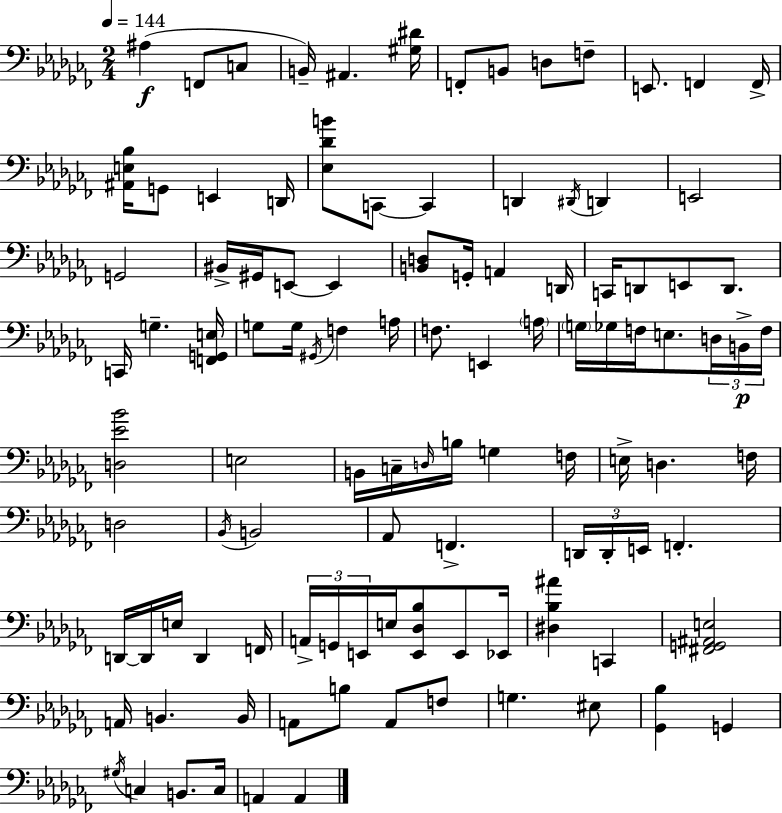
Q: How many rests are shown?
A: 0